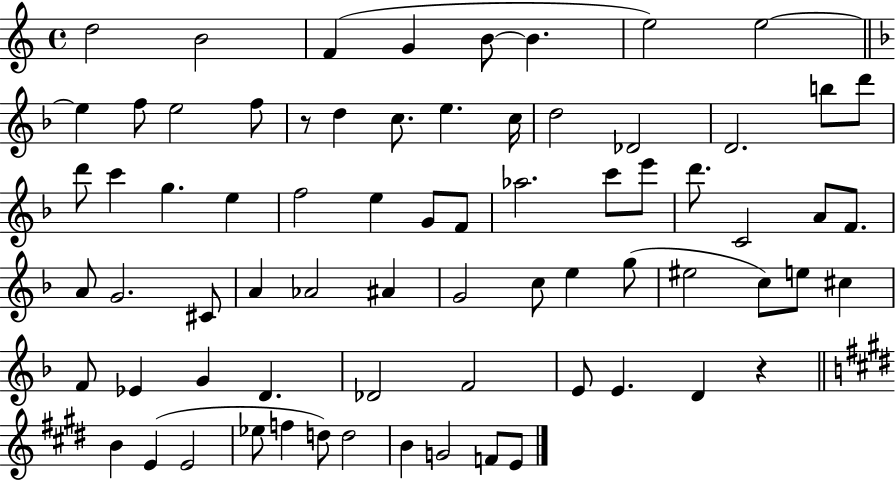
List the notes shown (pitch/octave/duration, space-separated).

D5/h B4/h F4/q G4/q B4/e B4/q. E5/h E5/h E5/q F5/e E5/h F5/e R/e D5/q C5/e. E5/q. C5/s D5/h Db4/h D4/h. B5/e D6/e D6/e C6/q G5/q. E5/q F5/h E5/q G4/e F4/e Ab5/h. C6/e E6/e D6/e. C4/h A4/e F4/e. A4/e G4/h. C#4/e A4/q Ab4/h A#4/q G4/h C5/e E5/q G5/e E#5/h C5/e E5/e C#5/q F4/e Eb4/q G4/q D4/q. Db4/h F4/h E4/e E4/q. D4/q R/q B4/q E4/q E4/h Eb5/e F5/q D5/e D5/h B4/q G4/h F4/e E4/e